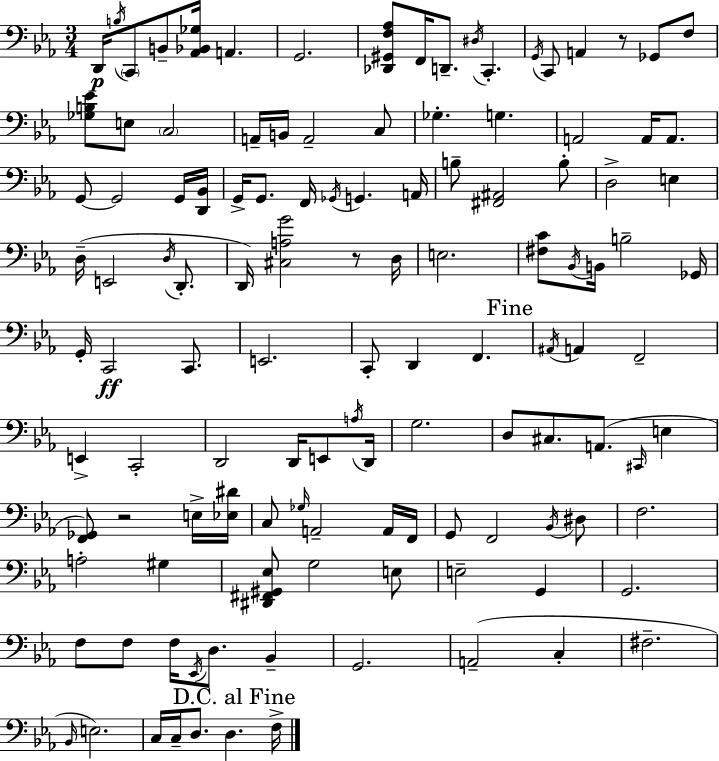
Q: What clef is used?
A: bass